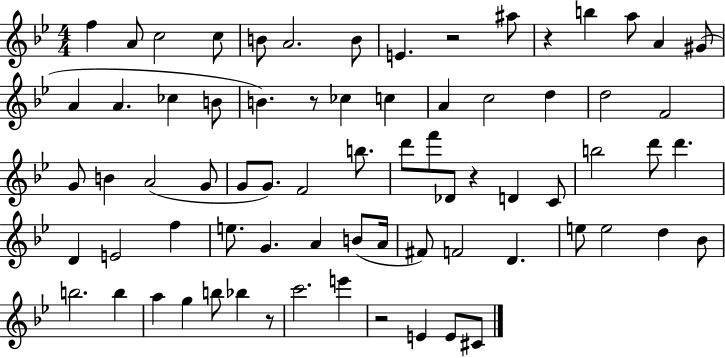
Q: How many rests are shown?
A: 6